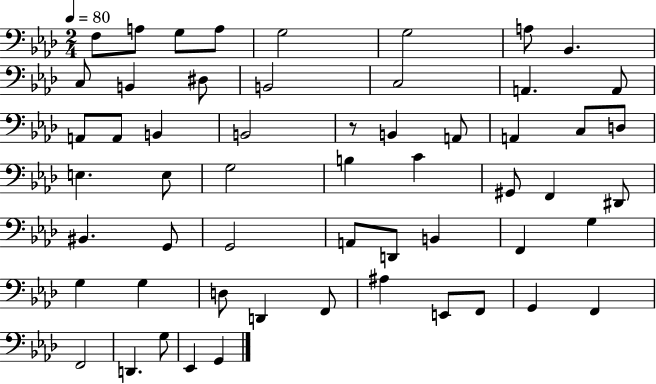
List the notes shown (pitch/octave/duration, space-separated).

F3/e A3/e G3/e A3/e G3/h G3/h A3/e Bb2/q. C3/e B2/q D#3/e B2/h C3/h A2/q. A2/e A2/e A2/e B2/q B2/h R/e B2/q A2/e A2/q C3/e D3/e E3/q. E3/e G3/h B3/q C4/q G#2/e F2/q D#2/e B#2/q. G2/e G2/h A2/e D2/e B2/q F2/q G3/q G3/q G3/q D3/e D2/q F2/e A#3/q E2/e F2/e G2/q F2/q F2/h D2/q. G3/e Eb2/q G2/q